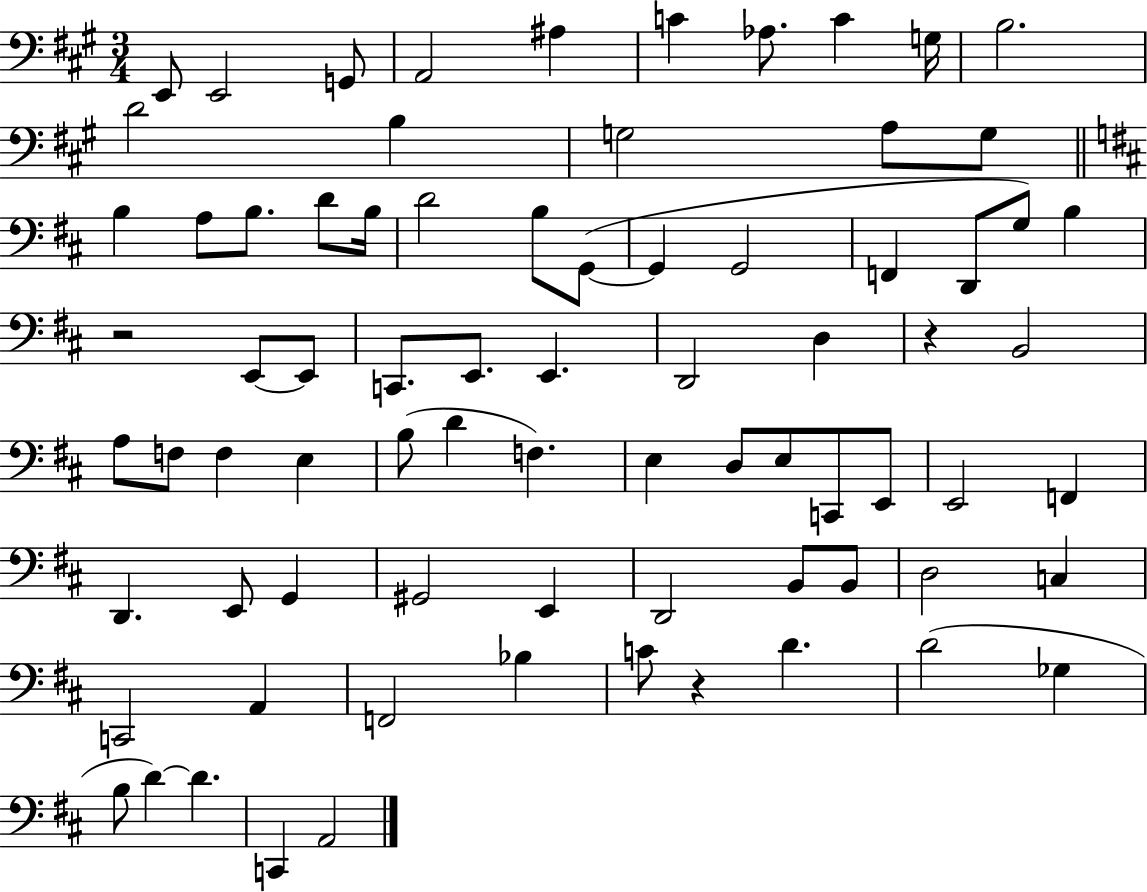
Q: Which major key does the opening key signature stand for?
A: A major